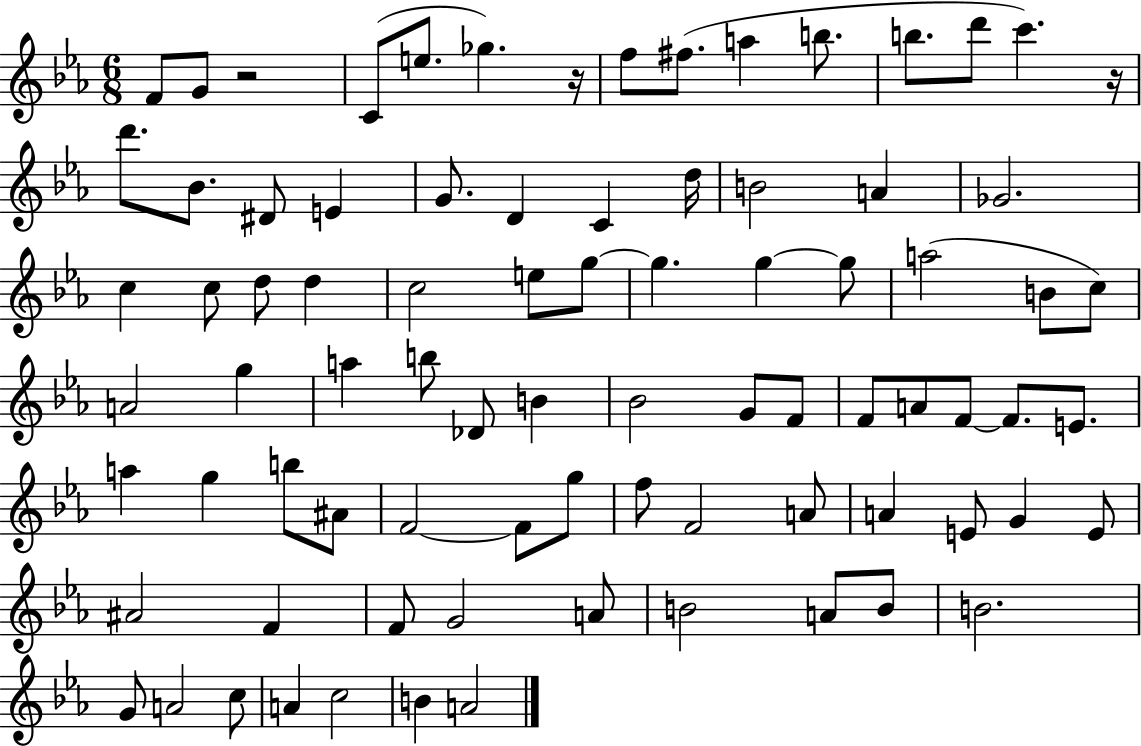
X:1
T:
M:6/8
L:1/8
K:Eb
F G z4 | (C =e3/2 _g3) z/2 | f (^f3/2 =a2 =b3/2 | =b3/2 d' c'3) z/2 |
d'3/2 B3/2 ^D =E2 | G3/2 D2 C2 d/2 | =B4 =A2 | _G6 |
c2 c d d2 | c4 =e g- | g3 g2- g | (=a4 =B c) |
=A4 g2 | =a2 =b _D =B2 | B4 G F | F =A F- F3/2 =E3/2 |
=a2 g2 =b ^A | F4- F g | f F4 =A | =A2 =E G2 =E |
^A4 F2 | F G4 =A | =B4 =A =B | =B6 |
G =A4 c | =A2 c4 | =B2 =A4 |]